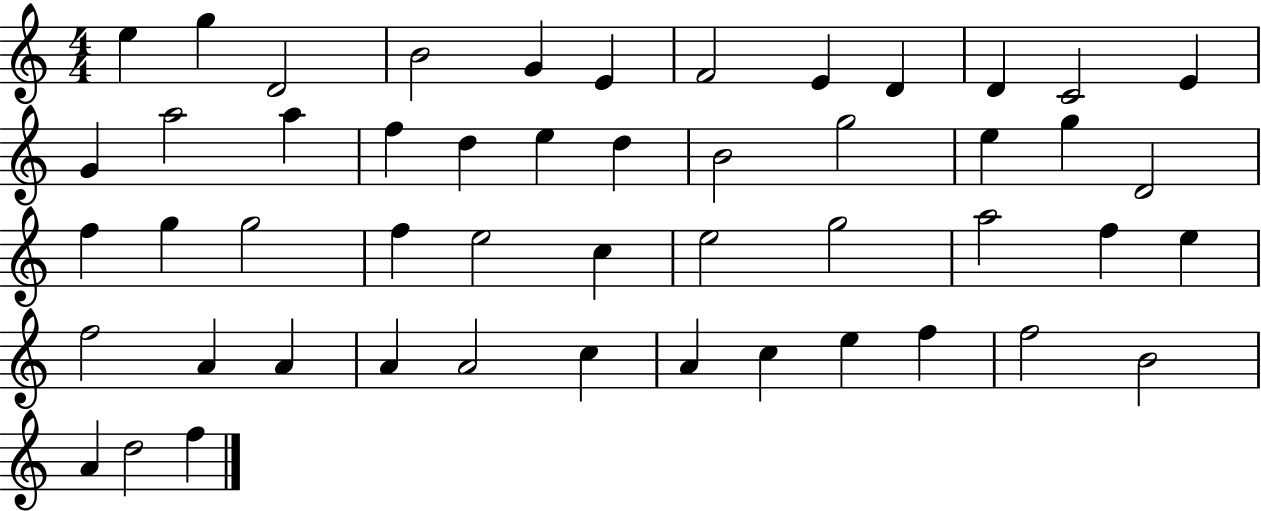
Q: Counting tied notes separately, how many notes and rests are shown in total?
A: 50